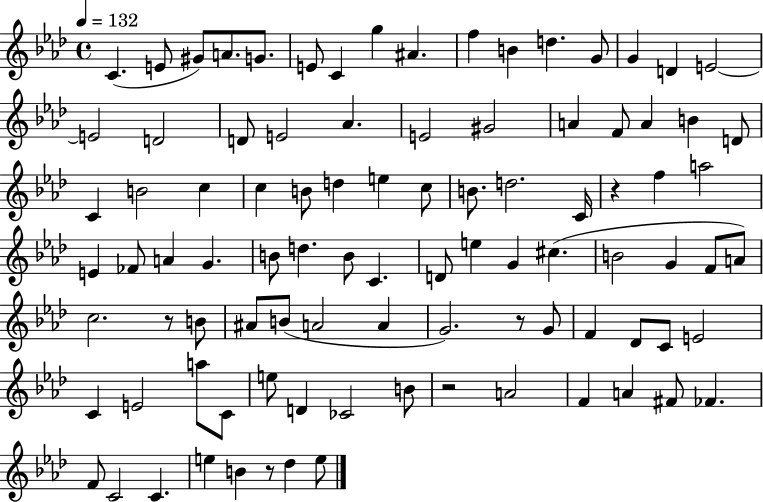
C4/q. E4/e G#4/e A4/e. G4/e. E4/e C4/q G5/q A#4/q. F5/q B4/q D5/q. G4/e G4/q D4/q E4/h E4/h D4/h D4/e E4/h Ab4/q. E4/h G#4/h A4/q F4/e A4/q B4/q D4/e C4/q B4/h C5/q C5/q B4/e D5/q E5/q C5/e B4/e. D5/h. C4/s R/q F5/q A5/h E4/q Fb4/e A4/q G4/q. B4/e D5/q. B4/e C4/q. D4/e E5/q G4/q C#5/q. B4/h G4/q F4/e A4/e C5/h. R/e B4/e A#4/e B4/e A4/h A4/q G4/h. R/e G4/e F4/q Db4/e C4/e E4/h C4/q E4/h A5/e C4/e E5/e D4/q Cb4/h B4/e R/h A4/h F4/q A4/q F#4/e Fb4/q. F4/e C4/h C4/q. E5/q B4/q R/e Db5/q E5/e